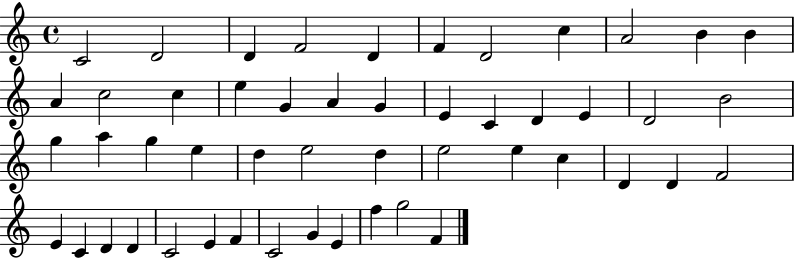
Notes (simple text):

C4/h D4/h D4/q F4/h D4/q F4/q D4/h C5/q A4/h B4/q B4/q A4/q C5/h C5/q E5/q G4/q A4/q G4/q E4/q C4/q D4/q E4/q D4/h B4/h G5/q A5/q G5/q E5/q D5/q E5/h D5/q E5/h E5/q C5/q D4/q D4/q F4/h E4/q C4/q D4/q D4/q C4/h E4/q F4/q C4/h G4/q E4/q F5/q G5/h F4/q